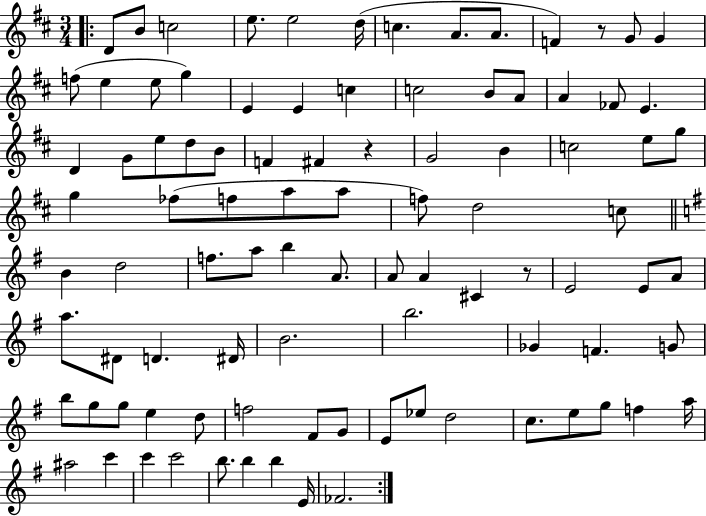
{
  \clef treble
  \numericTimeSignature
  \time 3/4
  \key d \major
  \repeat volta 2 { \bar ".|:" d'8 b'8 c''2 | e''8. e''2 d''16( | c''4. a'8. a'8. | f'4) r8 g'8 g'4 | \break f''8( e''4 e''8 g''4) | e'4 e'4 c''4 | c''2 b'8 a'8 | a'4 fes'8 e'4. | \break d'4 g'8 e''8 d''8 b'8 | f'4 fis'4 r4 | g'2 b'4 | c''2 e''8 g''8 | \break g''4 fes''8( f''8 a''8 a''8 | f''8) d''2 c''8 | \bar "||" \break \key g \major b'4 d''2 | f''8. a''8 b''4 a'8. | a'8 a'4 cis'4 r8 | e'2 e'8 a'8 | \break a''8. dis'8 d'4. dis'16 | b'2. | b''2. | ges'4 f'4. g'8 | \break b''8 g''8 g''8 e''4 d''8 | f''2 fis'8 g'8 | e'8 ees''8 d''2 | c''8. e''8 g''8 f''4 a''16 | \break ais''2 c'''4 | c'''4 c'''2 | b''8. b''4 b''4 e'16 | fes'2. | \break }
}